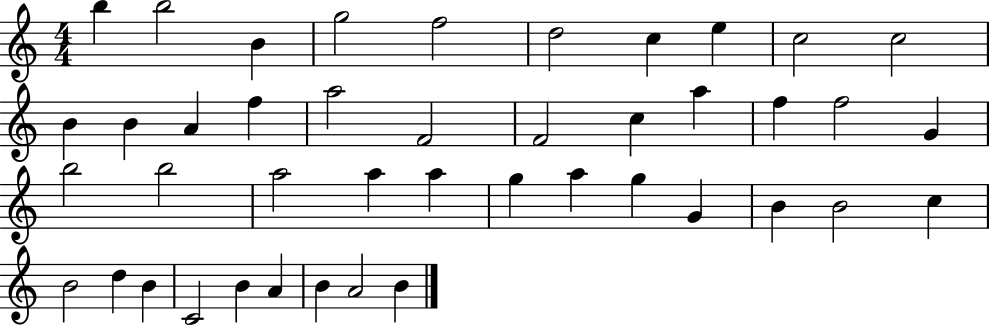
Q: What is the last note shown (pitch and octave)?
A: B4